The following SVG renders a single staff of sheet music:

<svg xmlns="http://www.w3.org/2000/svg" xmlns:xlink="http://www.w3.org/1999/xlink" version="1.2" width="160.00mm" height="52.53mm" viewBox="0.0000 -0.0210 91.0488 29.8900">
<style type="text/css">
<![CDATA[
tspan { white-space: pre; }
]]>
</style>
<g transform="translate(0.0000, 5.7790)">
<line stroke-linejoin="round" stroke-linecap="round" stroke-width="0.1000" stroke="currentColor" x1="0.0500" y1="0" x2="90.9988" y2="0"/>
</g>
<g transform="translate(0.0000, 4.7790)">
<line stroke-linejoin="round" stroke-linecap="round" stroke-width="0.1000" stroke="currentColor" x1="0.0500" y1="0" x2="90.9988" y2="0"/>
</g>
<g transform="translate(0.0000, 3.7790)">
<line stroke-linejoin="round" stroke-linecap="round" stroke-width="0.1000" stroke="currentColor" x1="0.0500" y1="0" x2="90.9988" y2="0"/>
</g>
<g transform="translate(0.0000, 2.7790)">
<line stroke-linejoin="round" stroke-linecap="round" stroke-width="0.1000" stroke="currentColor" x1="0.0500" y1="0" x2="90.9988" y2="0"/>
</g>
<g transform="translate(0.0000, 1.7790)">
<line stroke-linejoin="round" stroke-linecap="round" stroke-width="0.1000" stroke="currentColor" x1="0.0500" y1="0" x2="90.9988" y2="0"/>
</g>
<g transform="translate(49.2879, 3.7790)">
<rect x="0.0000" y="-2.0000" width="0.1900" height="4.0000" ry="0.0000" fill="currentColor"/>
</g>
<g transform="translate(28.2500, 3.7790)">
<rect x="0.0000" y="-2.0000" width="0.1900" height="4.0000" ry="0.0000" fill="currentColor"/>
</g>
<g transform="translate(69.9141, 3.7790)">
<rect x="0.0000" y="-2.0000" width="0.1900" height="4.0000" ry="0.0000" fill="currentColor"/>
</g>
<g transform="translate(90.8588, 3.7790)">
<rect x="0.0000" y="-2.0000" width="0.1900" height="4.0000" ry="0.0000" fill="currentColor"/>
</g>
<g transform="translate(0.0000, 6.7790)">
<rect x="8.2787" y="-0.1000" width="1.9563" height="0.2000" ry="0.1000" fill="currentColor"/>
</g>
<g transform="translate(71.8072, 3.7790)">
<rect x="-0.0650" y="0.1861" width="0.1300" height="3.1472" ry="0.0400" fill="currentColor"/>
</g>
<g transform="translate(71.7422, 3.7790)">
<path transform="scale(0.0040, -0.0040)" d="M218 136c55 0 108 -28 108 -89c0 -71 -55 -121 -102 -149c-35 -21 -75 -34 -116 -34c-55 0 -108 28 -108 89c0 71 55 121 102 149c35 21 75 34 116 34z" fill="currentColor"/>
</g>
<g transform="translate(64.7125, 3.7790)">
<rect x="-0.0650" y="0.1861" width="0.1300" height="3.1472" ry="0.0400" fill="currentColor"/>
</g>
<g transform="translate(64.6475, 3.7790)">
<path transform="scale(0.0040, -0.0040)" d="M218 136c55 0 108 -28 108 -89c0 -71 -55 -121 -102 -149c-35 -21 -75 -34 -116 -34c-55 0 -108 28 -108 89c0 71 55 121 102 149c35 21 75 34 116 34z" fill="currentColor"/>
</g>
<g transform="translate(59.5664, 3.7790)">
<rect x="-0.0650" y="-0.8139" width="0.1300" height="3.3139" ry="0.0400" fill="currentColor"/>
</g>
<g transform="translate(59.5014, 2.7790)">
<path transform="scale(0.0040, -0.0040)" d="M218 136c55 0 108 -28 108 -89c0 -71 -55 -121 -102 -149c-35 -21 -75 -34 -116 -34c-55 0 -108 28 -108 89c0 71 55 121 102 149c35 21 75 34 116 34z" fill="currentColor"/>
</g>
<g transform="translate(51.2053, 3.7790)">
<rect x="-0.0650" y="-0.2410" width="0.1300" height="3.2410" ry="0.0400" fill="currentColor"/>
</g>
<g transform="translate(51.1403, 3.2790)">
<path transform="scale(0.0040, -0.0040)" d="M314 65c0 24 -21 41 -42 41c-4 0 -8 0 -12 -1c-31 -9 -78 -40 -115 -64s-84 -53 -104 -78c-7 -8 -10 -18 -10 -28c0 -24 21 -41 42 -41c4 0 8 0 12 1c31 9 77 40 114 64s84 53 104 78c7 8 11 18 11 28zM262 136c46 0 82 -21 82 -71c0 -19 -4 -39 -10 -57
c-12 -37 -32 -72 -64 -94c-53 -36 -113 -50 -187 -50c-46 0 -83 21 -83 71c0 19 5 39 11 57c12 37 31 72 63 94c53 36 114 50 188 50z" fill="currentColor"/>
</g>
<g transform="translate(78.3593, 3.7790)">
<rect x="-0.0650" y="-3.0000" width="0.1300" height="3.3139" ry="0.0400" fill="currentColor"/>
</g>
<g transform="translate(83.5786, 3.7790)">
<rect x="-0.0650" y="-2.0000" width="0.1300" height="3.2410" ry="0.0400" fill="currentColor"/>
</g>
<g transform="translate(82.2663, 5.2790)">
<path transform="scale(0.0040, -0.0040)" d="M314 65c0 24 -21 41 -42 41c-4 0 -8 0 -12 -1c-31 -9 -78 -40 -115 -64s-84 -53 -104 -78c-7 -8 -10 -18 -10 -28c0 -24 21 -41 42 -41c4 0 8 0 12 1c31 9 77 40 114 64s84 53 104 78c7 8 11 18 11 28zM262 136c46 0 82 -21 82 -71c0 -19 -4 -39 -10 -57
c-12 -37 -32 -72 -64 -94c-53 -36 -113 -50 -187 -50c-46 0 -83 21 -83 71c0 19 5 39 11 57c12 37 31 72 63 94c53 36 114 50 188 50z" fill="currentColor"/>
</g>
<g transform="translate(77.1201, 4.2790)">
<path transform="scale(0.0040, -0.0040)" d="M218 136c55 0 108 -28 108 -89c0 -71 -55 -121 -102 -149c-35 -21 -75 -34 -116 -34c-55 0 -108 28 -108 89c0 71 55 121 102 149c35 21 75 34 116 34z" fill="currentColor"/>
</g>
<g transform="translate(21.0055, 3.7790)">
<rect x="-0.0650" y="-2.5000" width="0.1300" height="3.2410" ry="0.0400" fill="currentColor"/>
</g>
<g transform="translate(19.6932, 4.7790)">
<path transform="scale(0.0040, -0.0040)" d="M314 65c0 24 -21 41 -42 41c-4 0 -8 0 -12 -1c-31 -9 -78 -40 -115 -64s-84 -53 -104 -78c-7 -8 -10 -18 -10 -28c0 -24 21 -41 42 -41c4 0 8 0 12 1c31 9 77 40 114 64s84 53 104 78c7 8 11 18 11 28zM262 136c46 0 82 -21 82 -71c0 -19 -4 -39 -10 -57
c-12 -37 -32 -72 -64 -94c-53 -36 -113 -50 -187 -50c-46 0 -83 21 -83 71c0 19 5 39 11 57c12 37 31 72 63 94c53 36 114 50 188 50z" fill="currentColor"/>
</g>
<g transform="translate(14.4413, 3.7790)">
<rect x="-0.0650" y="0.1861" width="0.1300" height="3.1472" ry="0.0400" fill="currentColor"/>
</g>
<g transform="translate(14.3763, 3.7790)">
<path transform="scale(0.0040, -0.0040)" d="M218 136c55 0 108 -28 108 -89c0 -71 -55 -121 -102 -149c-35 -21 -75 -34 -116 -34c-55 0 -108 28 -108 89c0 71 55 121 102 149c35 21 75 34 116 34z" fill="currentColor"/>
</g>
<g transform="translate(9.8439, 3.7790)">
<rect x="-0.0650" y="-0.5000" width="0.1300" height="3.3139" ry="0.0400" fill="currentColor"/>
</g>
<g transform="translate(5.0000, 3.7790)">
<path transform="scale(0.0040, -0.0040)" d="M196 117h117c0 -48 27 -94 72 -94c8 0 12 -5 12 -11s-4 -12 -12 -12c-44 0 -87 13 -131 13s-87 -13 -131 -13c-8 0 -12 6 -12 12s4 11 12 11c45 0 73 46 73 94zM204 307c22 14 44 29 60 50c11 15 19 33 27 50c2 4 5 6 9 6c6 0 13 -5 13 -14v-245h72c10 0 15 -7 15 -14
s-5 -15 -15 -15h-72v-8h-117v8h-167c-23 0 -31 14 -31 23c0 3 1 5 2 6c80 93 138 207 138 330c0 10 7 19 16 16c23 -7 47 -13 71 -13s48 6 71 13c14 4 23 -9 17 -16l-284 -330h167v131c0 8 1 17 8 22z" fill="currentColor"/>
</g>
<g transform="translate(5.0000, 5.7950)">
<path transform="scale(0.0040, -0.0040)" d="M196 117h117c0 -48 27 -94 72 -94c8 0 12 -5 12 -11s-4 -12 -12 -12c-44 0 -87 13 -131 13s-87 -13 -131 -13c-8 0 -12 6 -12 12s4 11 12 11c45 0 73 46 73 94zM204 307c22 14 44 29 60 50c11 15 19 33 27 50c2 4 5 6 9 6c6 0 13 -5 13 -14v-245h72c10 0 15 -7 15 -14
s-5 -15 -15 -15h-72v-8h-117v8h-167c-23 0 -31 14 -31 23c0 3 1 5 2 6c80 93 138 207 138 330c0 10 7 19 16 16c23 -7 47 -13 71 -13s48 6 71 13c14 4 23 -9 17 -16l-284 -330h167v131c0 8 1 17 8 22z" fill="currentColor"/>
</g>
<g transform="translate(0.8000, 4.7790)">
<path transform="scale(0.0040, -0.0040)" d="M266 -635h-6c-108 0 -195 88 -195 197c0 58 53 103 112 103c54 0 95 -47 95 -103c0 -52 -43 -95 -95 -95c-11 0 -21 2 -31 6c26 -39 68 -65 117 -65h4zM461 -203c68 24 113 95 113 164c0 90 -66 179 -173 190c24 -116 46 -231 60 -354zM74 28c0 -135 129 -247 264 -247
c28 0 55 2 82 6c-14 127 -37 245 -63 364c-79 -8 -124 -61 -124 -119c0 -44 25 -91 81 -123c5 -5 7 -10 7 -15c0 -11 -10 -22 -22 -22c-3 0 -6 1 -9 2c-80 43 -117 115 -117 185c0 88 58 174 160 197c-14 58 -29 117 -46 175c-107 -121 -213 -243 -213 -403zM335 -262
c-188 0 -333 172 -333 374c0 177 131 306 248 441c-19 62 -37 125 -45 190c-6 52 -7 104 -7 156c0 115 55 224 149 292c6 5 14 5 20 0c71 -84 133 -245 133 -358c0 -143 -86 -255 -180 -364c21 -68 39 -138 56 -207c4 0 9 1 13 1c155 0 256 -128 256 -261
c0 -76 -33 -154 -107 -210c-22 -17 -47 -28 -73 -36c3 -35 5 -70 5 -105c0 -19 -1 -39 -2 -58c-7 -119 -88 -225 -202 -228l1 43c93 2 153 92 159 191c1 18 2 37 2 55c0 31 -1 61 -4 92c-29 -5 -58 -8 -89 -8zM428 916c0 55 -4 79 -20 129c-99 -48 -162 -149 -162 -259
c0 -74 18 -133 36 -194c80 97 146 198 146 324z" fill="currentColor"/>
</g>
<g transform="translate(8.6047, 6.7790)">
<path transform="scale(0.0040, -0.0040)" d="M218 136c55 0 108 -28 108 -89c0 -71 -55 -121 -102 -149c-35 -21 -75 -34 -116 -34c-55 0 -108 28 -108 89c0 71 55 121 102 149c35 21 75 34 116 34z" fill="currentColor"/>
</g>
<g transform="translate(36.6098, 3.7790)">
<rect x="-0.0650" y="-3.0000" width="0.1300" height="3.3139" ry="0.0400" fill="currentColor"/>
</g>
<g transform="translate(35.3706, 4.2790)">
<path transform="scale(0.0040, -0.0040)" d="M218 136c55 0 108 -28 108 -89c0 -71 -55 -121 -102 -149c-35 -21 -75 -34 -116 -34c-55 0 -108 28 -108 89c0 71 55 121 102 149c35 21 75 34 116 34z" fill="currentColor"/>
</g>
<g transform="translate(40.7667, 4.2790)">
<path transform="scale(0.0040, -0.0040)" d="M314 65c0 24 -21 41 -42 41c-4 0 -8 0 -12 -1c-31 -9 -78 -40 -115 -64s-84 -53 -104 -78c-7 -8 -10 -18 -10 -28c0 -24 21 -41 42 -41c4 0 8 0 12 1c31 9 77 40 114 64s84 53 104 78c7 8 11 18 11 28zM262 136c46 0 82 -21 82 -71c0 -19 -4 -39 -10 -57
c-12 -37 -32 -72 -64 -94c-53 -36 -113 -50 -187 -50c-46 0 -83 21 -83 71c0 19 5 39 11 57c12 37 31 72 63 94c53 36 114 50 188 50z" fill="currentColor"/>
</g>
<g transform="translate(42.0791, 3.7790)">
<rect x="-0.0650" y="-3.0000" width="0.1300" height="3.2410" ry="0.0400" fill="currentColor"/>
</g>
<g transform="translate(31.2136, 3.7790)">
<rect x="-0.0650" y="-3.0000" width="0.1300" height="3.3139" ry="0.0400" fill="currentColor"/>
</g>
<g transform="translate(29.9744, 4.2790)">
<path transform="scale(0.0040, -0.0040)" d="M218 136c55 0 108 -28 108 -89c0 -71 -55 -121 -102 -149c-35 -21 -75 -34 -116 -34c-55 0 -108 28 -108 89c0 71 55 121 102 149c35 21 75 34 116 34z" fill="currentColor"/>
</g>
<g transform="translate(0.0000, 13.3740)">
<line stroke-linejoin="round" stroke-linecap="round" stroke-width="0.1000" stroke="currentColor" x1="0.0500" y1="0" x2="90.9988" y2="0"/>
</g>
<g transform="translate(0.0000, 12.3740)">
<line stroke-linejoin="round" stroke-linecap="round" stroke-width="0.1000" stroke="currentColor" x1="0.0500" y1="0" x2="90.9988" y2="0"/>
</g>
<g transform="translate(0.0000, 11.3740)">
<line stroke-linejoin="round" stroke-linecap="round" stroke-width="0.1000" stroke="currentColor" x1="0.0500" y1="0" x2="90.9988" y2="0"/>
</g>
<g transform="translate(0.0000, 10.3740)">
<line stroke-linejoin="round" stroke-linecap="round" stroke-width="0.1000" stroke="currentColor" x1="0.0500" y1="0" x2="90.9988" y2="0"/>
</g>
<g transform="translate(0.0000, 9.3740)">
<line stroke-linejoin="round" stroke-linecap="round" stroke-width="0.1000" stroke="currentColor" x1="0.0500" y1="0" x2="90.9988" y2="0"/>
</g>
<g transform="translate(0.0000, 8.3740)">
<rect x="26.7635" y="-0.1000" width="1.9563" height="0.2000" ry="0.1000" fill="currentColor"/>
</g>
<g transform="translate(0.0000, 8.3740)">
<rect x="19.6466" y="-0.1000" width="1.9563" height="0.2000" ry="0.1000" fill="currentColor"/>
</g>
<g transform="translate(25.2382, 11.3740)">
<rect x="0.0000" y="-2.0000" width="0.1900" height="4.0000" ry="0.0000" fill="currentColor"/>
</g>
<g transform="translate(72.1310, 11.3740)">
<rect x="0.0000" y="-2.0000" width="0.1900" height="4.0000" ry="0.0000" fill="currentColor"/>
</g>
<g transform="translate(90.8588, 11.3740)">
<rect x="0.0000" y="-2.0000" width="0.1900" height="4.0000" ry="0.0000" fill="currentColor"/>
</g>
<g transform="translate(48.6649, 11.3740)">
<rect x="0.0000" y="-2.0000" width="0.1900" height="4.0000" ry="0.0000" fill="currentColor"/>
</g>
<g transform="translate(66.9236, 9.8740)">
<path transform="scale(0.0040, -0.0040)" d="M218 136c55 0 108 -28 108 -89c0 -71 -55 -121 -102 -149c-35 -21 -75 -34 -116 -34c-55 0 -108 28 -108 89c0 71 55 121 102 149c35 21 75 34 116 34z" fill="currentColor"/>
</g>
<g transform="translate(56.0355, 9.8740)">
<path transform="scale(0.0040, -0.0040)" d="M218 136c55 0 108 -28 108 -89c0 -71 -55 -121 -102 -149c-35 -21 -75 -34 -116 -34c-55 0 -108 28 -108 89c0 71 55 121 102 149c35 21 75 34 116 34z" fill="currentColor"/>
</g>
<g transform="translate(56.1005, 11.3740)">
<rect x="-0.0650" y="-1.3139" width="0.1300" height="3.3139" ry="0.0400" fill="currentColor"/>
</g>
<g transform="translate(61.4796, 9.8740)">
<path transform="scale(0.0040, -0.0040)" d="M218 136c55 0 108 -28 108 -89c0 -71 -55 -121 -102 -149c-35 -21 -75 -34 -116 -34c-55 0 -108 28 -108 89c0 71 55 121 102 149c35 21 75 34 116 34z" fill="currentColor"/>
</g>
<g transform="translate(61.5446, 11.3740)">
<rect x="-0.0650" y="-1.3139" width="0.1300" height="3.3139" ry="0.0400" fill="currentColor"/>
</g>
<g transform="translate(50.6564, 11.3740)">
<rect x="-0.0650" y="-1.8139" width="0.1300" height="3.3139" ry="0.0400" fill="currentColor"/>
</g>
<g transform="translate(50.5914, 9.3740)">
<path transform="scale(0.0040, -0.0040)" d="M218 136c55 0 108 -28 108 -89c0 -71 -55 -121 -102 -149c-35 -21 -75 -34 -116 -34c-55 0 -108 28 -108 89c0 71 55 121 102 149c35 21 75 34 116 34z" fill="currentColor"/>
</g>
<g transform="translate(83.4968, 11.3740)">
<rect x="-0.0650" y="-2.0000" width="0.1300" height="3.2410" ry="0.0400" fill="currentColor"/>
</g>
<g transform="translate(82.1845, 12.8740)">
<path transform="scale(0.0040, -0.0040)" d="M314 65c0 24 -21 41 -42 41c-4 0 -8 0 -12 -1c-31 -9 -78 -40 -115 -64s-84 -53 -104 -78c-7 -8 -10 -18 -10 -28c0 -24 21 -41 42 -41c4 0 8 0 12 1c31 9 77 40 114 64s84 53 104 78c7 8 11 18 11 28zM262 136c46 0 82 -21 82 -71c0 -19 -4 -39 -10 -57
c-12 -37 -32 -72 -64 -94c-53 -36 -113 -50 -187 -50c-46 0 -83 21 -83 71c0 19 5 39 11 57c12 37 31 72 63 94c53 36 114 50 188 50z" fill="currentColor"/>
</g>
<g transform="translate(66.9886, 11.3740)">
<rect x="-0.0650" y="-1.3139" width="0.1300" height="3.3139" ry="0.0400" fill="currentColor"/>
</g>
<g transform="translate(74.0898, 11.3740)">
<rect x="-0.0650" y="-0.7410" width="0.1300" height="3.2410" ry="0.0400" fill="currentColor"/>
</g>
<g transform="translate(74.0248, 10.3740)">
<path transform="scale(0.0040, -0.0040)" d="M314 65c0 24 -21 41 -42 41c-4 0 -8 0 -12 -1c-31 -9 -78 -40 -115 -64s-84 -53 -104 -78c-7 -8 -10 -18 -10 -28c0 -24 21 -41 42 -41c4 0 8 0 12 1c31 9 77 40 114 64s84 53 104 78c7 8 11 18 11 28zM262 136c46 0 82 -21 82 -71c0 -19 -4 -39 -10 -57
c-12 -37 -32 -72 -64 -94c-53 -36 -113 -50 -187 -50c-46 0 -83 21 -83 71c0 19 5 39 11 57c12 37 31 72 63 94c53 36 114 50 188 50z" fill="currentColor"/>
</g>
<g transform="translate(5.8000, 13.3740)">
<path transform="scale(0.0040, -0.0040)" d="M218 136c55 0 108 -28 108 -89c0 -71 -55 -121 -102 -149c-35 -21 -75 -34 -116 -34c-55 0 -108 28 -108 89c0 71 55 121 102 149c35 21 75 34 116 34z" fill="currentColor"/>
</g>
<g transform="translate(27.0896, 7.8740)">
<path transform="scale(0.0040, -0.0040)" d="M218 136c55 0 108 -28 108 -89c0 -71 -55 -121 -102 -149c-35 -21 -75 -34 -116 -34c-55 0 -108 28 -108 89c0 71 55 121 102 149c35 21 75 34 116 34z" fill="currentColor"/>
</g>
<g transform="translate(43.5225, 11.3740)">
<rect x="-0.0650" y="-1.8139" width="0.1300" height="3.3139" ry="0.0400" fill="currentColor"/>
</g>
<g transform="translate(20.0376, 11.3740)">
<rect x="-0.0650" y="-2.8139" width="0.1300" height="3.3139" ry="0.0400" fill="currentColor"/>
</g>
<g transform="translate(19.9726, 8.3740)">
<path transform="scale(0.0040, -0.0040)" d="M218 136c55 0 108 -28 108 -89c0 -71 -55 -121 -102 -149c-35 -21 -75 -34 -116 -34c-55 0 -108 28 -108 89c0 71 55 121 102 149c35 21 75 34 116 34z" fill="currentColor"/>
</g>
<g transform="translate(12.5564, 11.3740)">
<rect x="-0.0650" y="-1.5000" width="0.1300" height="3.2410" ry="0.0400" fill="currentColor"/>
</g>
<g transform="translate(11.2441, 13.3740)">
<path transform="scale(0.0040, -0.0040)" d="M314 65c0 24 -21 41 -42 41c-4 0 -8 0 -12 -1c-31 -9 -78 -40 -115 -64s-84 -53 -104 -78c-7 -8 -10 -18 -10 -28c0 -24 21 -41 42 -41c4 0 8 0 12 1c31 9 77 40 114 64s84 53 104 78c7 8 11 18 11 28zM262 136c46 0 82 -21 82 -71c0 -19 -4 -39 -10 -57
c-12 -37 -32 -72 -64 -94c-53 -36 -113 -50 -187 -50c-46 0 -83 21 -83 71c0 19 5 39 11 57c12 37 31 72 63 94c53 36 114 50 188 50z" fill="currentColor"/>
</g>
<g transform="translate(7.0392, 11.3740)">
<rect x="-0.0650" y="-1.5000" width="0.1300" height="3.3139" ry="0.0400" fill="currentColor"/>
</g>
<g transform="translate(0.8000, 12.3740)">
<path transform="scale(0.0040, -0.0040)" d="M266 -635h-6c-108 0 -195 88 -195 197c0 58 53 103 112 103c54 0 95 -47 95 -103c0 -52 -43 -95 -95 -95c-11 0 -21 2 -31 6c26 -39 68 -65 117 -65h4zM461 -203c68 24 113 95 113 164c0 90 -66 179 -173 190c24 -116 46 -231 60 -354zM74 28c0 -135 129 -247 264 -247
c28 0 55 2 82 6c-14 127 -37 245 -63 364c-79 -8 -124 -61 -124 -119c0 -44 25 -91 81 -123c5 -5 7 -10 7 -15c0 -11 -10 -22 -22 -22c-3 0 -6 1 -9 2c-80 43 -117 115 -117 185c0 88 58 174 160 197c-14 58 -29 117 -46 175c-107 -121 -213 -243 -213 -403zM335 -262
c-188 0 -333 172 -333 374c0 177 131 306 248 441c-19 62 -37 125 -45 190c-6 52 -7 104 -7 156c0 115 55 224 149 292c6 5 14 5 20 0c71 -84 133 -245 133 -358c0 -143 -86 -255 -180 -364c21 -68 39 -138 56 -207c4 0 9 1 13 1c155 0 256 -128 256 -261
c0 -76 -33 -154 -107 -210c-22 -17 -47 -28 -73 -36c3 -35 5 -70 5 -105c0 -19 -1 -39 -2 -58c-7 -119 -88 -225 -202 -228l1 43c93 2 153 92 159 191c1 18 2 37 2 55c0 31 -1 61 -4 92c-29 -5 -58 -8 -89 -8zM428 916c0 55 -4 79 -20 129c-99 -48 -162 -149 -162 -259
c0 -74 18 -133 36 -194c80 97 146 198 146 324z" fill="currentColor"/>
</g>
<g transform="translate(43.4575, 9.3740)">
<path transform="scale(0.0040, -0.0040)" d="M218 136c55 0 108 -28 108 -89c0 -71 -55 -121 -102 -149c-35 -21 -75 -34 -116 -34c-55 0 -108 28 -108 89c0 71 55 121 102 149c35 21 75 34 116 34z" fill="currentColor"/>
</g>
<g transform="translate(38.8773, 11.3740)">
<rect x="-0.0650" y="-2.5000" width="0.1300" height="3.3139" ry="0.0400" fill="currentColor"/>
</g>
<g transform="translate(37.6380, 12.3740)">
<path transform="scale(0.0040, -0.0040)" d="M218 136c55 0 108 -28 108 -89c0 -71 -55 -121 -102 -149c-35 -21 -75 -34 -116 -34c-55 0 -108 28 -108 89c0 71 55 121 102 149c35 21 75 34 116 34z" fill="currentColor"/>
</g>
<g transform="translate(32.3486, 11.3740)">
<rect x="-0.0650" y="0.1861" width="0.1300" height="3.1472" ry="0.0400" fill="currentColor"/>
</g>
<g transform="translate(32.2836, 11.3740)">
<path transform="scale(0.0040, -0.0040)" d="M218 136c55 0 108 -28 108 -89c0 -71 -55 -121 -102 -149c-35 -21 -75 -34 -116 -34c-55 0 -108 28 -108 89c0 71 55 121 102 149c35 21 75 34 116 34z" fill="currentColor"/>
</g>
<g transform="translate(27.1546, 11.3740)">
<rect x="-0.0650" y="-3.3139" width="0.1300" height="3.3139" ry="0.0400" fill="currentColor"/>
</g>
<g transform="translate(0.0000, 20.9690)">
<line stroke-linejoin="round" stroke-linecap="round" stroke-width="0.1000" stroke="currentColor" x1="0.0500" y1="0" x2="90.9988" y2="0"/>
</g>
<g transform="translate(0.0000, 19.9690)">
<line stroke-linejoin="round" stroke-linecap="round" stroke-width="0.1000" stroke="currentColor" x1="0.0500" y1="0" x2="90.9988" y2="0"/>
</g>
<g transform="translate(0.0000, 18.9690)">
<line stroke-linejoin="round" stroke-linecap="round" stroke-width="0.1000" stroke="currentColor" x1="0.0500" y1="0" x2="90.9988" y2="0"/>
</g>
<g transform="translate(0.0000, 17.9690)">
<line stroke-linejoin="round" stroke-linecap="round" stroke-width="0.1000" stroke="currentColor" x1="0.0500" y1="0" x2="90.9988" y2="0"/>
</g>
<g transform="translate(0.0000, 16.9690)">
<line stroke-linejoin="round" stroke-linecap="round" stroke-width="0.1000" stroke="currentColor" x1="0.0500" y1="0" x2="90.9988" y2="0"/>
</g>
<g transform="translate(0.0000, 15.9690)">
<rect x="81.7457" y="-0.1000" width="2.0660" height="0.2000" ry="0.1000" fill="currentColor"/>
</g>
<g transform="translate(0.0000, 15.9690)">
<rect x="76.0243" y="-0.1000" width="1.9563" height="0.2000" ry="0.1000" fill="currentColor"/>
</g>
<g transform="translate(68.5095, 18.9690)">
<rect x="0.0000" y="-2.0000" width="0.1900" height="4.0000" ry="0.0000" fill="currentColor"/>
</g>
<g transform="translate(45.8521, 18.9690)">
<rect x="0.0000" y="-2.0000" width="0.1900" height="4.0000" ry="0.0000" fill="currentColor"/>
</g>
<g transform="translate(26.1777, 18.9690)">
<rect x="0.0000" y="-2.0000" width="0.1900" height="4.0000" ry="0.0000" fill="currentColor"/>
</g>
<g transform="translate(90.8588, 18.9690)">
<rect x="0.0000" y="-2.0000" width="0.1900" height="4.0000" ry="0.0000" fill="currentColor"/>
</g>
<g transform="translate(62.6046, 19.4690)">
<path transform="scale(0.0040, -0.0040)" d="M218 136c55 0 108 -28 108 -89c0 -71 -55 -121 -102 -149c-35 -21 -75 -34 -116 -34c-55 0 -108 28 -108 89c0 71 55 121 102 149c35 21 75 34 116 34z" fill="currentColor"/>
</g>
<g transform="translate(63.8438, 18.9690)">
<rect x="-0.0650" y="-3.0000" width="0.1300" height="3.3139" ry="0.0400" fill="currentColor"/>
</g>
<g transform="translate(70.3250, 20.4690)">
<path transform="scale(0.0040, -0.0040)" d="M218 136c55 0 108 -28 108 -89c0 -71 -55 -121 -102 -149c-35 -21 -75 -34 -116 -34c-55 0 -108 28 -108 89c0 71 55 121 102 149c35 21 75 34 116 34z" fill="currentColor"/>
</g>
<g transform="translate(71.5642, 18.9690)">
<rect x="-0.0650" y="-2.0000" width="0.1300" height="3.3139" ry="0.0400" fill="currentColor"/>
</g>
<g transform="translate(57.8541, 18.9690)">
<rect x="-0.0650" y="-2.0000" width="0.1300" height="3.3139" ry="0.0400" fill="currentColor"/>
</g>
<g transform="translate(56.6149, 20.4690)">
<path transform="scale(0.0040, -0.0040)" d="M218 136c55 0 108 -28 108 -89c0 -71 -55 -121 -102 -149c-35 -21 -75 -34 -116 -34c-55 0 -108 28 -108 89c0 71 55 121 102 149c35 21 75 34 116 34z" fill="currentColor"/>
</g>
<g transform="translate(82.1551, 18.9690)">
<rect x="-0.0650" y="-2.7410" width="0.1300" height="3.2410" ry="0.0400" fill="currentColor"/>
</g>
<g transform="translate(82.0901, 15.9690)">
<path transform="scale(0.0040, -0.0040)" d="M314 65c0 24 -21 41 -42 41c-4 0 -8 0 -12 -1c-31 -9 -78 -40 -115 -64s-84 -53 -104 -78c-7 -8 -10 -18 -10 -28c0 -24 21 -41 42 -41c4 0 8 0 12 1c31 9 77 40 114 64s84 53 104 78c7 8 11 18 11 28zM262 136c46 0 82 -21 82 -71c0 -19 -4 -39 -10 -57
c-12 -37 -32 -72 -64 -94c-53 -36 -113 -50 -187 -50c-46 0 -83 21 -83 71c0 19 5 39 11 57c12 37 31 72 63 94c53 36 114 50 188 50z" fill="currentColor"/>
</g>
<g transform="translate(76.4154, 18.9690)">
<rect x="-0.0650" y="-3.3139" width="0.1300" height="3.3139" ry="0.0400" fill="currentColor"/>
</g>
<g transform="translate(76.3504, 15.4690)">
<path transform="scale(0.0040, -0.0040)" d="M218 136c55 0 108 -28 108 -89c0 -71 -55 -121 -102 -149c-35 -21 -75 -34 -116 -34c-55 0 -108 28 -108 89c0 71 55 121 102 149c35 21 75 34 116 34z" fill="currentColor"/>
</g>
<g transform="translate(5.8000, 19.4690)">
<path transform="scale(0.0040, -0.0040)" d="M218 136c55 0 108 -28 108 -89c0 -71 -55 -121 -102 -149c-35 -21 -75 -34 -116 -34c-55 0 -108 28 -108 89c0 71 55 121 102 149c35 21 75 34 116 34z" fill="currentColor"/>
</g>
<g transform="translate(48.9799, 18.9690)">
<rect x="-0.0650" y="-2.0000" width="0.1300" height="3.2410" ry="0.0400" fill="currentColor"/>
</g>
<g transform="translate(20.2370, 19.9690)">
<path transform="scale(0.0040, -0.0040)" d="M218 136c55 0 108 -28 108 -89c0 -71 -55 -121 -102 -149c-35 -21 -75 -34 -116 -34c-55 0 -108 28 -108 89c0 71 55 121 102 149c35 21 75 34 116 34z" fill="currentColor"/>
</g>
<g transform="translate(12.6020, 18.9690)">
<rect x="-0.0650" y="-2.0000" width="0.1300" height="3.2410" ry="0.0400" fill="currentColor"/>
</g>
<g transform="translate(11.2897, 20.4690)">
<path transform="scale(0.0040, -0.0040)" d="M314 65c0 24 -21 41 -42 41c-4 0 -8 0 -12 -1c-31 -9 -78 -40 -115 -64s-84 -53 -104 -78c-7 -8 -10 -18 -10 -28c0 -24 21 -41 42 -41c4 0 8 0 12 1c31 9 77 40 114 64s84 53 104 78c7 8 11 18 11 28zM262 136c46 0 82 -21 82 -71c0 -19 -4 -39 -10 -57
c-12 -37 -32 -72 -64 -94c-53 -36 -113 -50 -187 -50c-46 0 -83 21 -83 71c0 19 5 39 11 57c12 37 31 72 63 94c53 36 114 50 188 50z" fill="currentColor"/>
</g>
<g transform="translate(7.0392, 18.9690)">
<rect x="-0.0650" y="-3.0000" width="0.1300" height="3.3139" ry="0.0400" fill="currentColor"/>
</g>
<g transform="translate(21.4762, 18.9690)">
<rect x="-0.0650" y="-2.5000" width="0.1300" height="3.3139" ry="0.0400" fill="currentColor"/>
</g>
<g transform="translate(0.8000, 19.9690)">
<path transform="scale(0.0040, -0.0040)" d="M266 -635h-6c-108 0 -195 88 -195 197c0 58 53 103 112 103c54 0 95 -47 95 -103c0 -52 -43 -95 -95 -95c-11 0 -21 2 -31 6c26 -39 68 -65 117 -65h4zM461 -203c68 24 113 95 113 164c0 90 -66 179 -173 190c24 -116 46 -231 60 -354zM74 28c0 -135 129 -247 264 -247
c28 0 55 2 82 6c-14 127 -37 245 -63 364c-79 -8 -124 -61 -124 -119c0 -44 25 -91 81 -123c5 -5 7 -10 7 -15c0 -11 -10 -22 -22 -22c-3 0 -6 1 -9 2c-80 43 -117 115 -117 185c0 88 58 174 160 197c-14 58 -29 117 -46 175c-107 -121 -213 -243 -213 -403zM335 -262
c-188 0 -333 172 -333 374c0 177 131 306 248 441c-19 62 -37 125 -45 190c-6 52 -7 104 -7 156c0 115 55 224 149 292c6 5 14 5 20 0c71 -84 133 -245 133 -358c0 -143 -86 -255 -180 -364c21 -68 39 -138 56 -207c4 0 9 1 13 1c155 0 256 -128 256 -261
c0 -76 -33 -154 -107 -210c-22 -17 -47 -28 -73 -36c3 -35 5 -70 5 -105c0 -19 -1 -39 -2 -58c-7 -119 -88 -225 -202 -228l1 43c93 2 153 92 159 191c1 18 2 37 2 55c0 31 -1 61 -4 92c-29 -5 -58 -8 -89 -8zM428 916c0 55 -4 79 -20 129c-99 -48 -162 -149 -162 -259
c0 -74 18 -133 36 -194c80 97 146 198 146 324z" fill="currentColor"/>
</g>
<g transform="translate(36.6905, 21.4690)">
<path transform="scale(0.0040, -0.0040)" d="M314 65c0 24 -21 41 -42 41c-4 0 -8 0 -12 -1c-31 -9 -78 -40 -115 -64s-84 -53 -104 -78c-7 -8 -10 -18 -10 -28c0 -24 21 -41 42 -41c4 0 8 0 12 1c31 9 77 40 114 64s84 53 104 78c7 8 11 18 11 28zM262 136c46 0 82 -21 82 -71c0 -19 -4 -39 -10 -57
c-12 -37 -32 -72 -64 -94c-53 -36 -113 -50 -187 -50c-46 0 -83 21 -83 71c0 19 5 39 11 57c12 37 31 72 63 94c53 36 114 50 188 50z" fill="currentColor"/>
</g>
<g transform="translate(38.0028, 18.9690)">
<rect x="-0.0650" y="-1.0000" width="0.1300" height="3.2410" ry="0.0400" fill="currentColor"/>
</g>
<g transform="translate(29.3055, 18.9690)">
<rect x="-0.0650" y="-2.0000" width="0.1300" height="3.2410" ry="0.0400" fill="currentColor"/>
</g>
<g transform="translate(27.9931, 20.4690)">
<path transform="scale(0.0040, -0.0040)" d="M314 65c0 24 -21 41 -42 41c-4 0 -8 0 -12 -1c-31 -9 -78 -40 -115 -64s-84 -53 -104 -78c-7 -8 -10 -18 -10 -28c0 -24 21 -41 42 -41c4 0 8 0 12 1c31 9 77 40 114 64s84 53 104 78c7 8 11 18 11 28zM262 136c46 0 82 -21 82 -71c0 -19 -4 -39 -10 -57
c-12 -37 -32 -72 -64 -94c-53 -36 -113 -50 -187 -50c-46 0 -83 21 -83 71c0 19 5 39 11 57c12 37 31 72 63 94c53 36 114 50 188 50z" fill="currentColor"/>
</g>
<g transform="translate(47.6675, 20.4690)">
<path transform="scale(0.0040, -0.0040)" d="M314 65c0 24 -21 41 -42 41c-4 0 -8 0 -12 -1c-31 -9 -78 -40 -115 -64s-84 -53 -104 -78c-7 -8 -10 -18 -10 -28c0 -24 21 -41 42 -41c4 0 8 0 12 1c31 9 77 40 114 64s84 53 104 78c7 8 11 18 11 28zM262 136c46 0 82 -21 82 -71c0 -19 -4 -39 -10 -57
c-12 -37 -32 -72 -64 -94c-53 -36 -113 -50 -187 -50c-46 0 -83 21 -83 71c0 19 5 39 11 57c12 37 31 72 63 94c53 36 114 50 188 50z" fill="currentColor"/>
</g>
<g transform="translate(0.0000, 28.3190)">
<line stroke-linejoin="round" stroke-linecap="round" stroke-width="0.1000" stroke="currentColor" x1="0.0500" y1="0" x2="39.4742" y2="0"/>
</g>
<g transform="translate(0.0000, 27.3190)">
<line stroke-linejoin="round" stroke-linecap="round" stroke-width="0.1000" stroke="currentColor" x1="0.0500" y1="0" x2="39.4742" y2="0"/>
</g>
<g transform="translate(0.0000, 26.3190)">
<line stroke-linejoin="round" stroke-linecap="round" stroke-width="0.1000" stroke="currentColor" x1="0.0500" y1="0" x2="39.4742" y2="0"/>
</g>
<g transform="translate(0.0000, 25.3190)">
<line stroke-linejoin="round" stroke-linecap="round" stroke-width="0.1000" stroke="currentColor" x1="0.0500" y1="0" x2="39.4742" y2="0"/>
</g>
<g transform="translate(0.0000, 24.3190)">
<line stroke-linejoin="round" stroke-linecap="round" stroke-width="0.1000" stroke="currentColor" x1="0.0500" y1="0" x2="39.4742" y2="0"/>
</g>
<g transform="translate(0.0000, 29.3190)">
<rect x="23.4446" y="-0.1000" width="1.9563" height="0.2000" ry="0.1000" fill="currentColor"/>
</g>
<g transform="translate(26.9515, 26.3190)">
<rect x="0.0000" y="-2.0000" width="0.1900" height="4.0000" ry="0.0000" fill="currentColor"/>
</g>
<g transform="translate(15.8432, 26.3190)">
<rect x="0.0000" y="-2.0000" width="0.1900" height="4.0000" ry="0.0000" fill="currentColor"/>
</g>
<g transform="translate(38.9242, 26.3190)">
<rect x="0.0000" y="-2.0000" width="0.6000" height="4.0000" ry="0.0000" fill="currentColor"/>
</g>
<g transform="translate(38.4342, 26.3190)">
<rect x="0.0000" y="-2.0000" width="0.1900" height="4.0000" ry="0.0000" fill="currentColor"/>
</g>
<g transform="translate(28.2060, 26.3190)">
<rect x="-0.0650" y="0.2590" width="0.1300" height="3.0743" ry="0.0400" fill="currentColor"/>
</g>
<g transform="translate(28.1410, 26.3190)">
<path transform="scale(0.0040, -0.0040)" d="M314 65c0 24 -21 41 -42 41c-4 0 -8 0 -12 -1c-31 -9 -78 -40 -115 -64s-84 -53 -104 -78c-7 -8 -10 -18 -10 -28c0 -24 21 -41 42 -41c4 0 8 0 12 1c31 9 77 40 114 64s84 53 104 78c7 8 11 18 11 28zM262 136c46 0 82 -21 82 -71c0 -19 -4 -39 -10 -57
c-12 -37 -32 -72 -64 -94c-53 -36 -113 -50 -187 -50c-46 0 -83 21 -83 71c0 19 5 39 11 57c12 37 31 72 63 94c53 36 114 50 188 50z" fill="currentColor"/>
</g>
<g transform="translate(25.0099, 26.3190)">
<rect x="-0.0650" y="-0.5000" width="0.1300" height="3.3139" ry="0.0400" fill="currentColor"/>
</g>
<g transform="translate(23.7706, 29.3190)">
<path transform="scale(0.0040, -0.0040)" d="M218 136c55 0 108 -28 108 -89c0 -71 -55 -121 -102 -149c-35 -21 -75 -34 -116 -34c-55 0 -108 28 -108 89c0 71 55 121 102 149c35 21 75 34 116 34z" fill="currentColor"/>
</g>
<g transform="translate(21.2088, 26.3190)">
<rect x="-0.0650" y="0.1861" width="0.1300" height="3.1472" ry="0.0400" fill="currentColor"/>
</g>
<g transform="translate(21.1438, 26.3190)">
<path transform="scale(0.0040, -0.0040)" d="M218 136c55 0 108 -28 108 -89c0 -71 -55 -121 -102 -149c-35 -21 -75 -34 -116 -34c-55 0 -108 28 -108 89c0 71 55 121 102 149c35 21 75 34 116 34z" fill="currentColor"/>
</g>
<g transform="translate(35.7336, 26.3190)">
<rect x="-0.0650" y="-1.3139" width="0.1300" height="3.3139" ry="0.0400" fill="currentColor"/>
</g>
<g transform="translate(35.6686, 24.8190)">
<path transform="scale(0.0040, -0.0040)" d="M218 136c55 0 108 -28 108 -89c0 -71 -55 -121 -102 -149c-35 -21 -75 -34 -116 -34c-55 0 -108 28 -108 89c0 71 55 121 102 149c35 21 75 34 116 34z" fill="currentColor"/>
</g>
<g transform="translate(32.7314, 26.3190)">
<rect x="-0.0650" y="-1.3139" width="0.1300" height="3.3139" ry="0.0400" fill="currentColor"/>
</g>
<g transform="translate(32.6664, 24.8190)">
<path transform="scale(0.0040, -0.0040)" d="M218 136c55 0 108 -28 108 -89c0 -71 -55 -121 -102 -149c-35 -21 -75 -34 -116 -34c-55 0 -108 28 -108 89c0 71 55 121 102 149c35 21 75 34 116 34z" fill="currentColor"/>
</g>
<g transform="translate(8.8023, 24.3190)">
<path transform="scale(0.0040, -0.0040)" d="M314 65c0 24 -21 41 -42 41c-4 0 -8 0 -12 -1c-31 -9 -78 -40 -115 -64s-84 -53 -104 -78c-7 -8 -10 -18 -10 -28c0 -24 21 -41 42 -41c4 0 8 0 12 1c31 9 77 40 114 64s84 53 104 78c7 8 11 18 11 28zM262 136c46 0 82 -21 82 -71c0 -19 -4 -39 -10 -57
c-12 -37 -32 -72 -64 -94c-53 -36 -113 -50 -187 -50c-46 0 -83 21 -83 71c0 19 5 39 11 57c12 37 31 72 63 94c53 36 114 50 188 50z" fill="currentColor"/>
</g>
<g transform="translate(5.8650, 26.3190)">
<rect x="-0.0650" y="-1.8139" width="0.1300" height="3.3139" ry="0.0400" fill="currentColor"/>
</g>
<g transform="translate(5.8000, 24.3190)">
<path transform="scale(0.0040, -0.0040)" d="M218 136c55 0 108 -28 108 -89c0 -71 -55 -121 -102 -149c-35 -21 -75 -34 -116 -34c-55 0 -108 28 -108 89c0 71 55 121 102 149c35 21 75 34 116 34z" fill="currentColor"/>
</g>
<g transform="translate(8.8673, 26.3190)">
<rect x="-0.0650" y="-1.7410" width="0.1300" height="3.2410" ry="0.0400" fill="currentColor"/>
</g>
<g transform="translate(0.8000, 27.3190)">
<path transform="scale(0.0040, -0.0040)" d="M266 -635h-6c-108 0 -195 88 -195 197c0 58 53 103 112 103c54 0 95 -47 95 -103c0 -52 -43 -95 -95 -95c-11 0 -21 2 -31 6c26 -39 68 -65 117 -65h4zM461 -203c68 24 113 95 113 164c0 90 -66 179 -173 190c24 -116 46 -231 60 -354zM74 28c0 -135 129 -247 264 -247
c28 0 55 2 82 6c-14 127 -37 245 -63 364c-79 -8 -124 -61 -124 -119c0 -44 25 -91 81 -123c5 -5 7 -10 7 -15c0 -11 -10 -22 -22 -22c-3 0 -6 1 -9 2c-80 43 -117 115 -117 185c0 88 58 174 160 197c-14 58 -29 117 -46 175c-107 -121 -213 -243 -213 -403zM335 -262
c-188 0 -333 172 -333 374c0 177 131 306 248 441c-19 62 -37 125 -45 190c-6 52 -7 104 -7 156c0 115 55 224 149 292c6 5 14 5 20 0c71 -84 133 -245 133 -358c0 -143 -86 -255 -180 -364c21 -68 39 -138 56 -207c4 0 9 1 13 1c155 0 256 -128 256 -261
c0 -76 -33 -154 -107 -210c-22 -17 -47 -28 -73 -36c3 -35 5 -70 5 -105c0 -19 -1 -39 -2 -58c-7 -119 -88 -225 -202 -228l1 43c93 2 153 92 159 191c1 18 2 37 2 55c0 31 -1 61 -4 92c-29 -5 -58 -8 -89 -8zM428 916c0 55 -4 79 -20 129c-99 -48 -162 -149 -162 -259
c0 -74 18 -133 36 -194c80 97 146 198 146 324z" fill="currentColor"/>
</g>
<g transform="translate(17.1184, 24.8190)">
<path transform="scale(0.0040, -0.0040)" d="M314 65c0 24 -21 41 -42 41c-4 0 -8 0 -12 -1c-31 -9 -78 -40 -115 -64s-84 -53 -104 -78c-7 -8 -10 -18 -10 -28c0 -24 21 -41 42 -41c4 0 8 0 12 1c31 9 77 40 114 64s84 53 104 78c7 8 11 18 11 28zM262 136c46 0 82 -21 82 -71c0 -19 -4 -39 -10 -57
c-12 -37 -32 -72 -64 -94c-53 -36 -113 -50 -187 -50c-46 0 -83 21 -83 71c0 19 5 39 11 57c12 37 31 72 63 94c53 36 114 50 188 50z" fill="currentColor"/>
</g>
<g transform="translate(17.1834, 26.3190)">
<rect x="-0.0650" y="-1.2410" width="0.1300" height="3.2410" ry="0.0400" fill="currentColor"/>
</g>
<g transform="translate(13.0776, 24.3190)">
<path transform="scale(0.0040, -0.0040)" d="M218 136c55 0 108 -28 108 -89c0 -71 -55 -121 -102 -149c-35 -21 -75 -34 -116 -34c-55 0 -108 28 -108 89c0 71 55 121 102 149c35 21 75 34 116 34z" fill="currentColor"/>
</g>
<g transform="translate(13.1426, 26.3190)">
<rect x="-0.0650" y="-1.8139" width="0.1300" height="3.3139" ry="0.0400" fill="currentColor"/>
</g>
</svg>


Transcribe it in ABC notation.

X:1
T:
M:4/4
L:1/8
K:C
C2 B2 G4 | A2 A2 A4 | c4 d2 B2 | B2 A2 F4 |
E2 E4 a2 | b2 B2 G2 f2 | f2 e2 e2 e2 | d4 F4 |
A2 F4 G2 | F4 D4 | F4 F2 A2 | F2 b2 a4 |
f2 f4 f2 | e4 B2 C2 | B4 e2 e2 |]